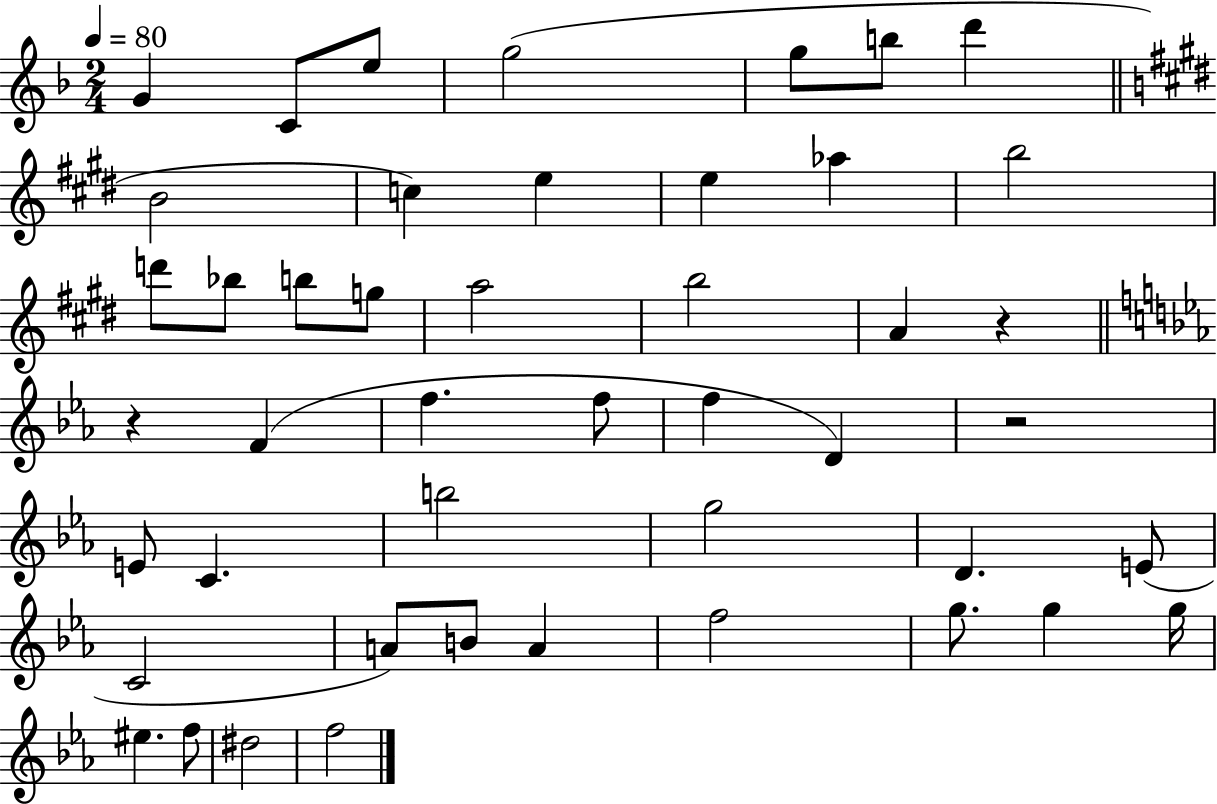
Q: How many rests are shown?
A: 3